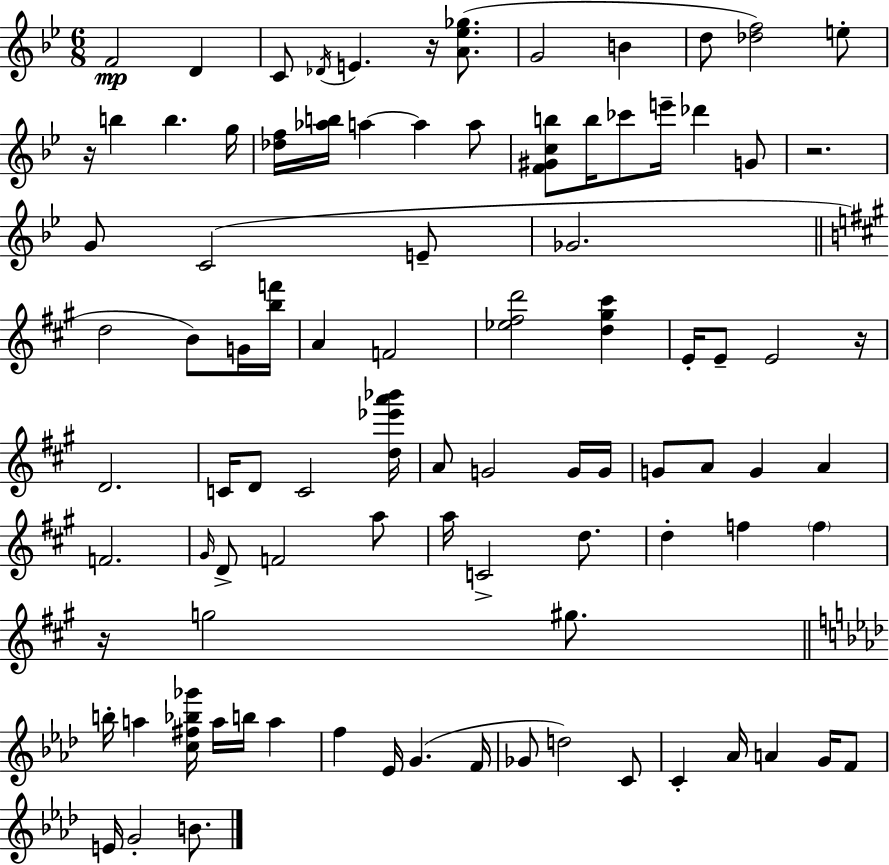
{
  \clef treble
  \numericTimeSignature
  \time 6/8
  \key g \minor
  f'2\mp d'4 | c'8 \acciaccatura { des'16 } e'4. r16 <a' ees'' ges''>8.( | g'2 b'4 | d''8 <des'' f''>2) e''8-. | \break r16 b''4 b''4. g''16 | <des'' f''>16 <aes'' b''>16 a''4~ a''4 a''8 | <f' gis' c'' b''>8 b''16 ces'''8 e'''16-- des'''4 g'8 | r2. | \break g'8 c'2( e'8-- | ges'2. | \bar "||" \break \key a \major d''2 b'8) g'16 <b'' f'''>16 | a'4 f'2 | <ees'' fis'' d'''>2 <d'' gis'' cis'''>4 | e'16-. e'8-- e'2 r16 | \break d'2. | c'16 d'8 c'2 <d'' ees''' a''' bes'''>16 | a'8 g'2 g'16 g'16 | g'8 a'8 g'4 a'4 | \break f'2. | \grace { gis'16 } d'8-> f'2 a''8 | a''16 c'2-> d''8. | d''4-. f''4 \parenthesize f''4 | \break r16 g''2 gis''8. | \bar "||" \break \key aes \major b''16-. a''4 <c'' fis'' bes'' ges'''>16 a''16 b''16 a''4 | f''4 ees'16 g'4.( f'16 | ges'8 d''2) c'8 | c'4-. aes'16 a'4 g'16 f'8 | \break e'16 g'2-. b'8. | \bar "|."
}